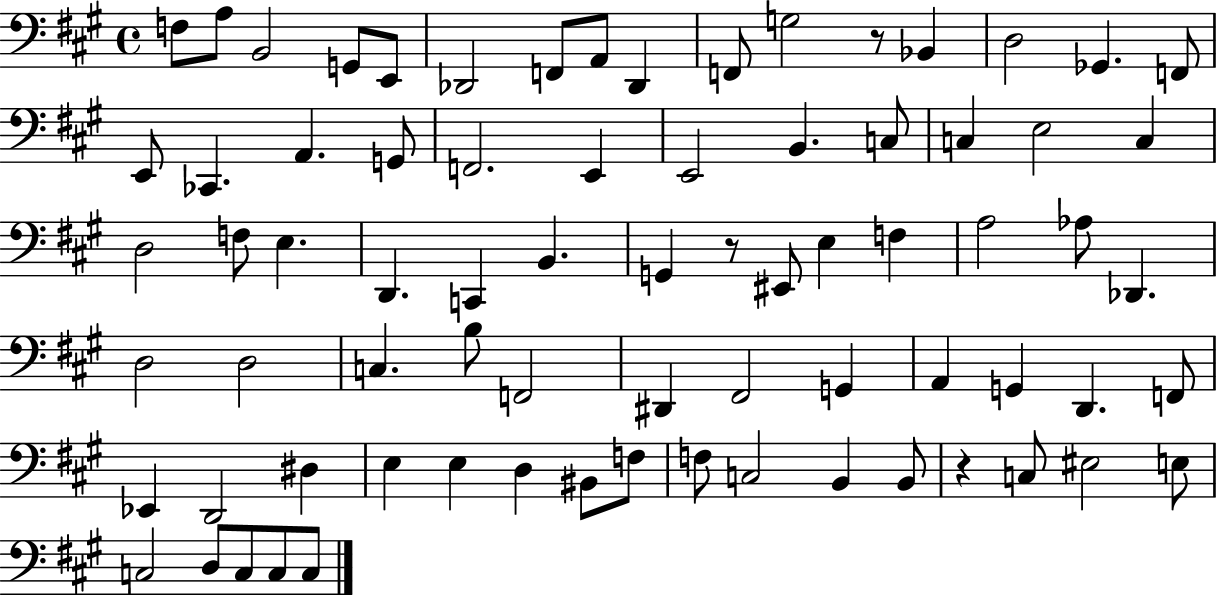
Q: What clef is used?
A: bass